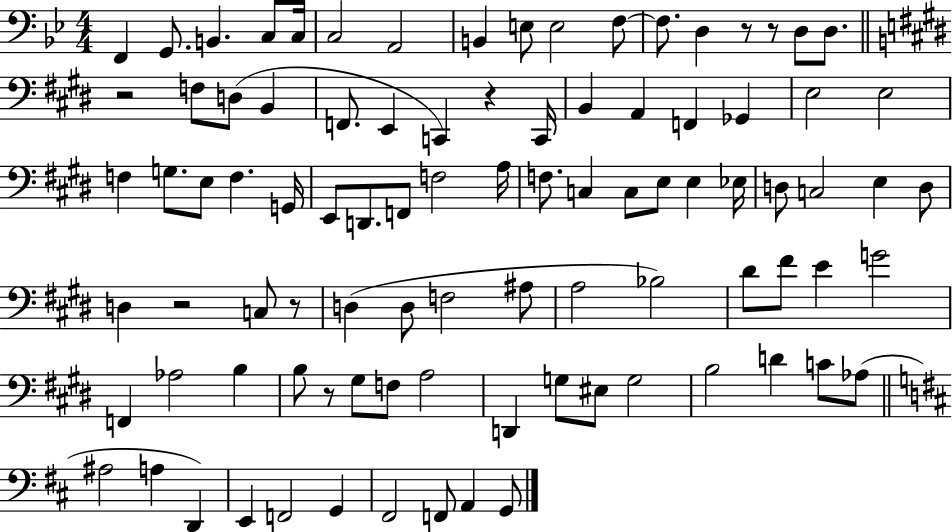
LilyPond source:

{
  \clef bass
  \numericTimeSignature
  \time 4/4
  \key bes \major
  f,4 g,8. b,4. c8 c16 | c2 a,2 | b,4 e8 e2 f8~ | f8. d4 r8 r8 d8 d8. | \break \bar "||" \break \key e \major r2 f8 d8( b,4 | f,8. e,4 c,4) r4 c,16 | b,4 a,4 f,4 ges,4 | e2 e2 | \break f4 g8. e8 f4. g,16 | e,8 d,8. f,8 f2 a16 | f8. c4 c8 e8 e4 ees16 | d8 c2 e4 d8 | \break d4 r2 c8 r8 | d4( d8 f2 ais8 | a2 bes2) | dis'8 fis'8 e'4 g'2 | \break f,4 aes2 b4 | b8 r8 gis8 f8 a2 | d,4 g8 eis8 g2 | b2 d'4 c'8 aes8( | \break \bar "||" \break \key d \major ais2 a4 d,4) | e,4 f,2 g,4 | fis,2 f,8 a,4 g,8 | \bar "|."
}